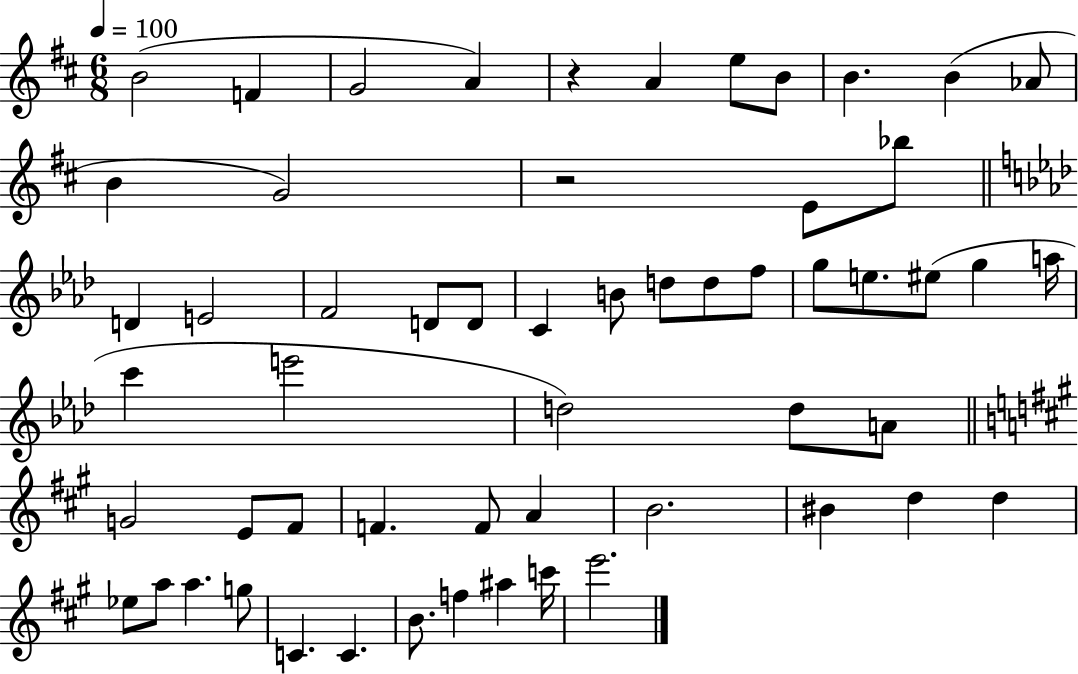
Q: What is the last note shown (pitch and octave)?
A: E6